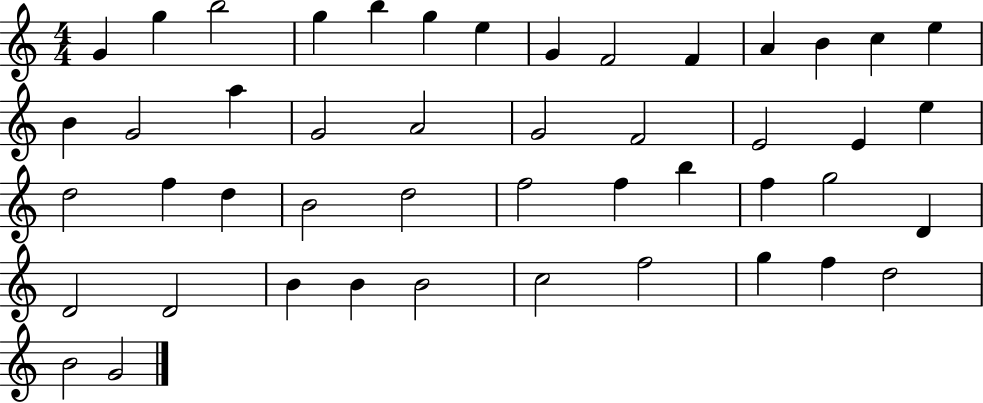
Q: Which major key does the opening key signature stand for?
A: C major